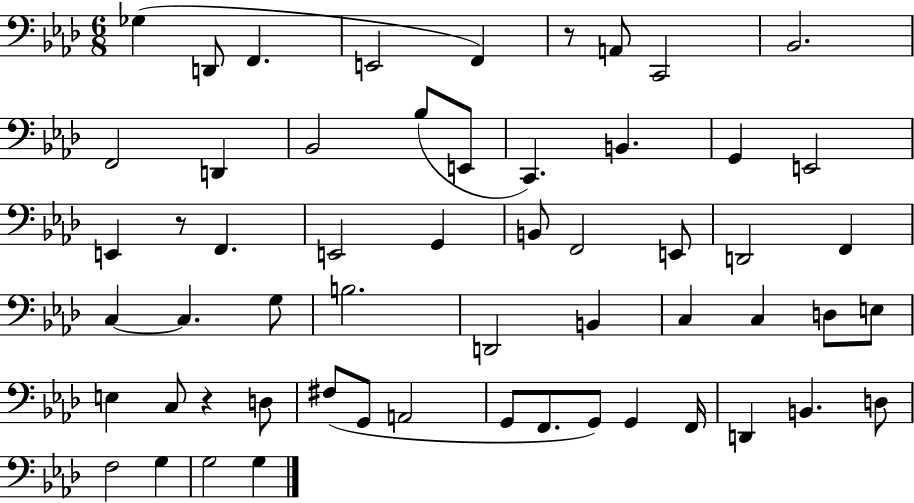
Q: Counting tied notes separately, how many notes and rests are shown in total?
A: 57